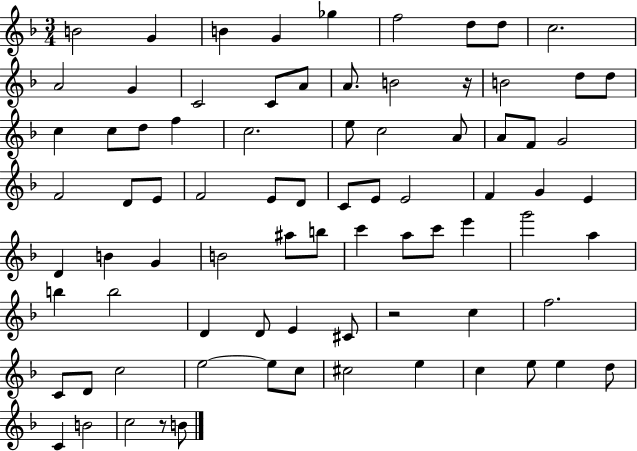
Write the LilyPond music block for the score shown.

{
  \clef treble
  \numericTimeSignature
  \time 3/4
  \key f \major
  b'2 g'4 | b'4 g'4 ges''4 | f''2 d''8 d''8 | c''2. | \break a'2 g'4 | c'2 c'8 a'8 | a'8. b'2 r16 | b'2 d''8 d''8 | \break c''4 c''8 d''8 f''4 | c''2. | e''8 c''2 a'8 | a'8 f'8 g'2 | \break f'2 d'8 e'8 | f'2 e'8 d'8 | c'8 e'8 e'2 | f'4 g'4 e'4 | \break d'4 b'4 g'4 | b'2 ais''8 b''8 | c'''4 a''8 c'''8 e'''4 | g'''2 a''4 | \break b''4 b''2 | d'4 d'8 e'4 cis'8 | r2 c''4 | f''2. | \break c'8 d'8 c''2 | e''2~ e''8 c''8 | cis''2 e''4 | c''4 e''8 e''4 d''8 | \break c'4 b'2 | c''2 r8 b'8 | \bar "|."
}